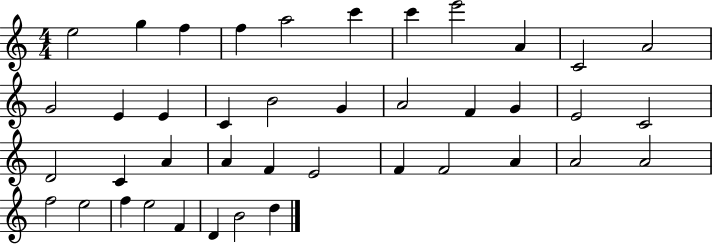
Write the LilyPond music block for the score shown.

{
  \clef treble
  \numericTimeSignature
  \time 4/4
  \key c \major
  e''2 g''4 f''4 | f''4 a''2 c'''4 | c'''4 e'''2 a'4 | c'2 a'2 | \break g'2 e'4 e'4 | c'4 b'2 g'4 | a'2 f'4 g'4 | e'2 c'2 | \break d'2 c'4 a'4 | a'4 f'4 e'2 | f'4 f'2 a'4 | a'2 a'2 | \break f''2 e''2 | f''4 e''2 f'4 | d'4 b'2 d''4 | \bar "|."
}